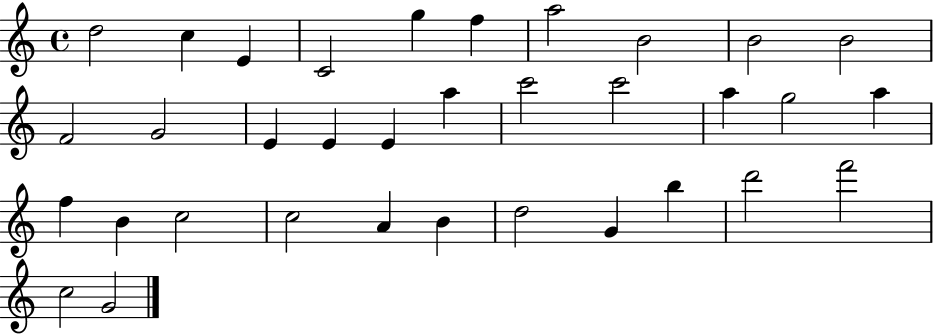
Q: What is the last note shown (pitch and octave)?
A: G4